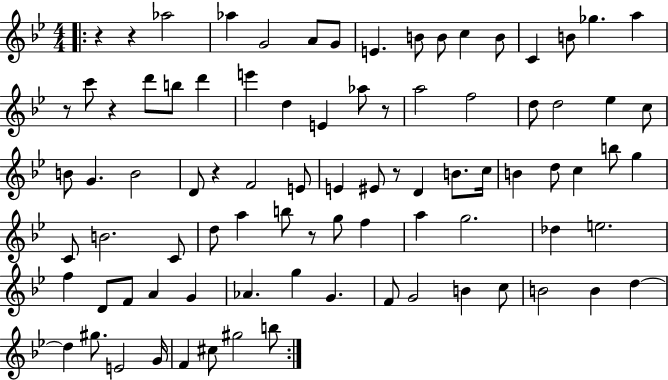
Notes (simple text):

R/q R/q Ab5/h Ab5/q G4/h A4/e G4/e E4/q. B4/e B4/e C5/q B4/e C4/q B4/e Gb5/q. A5/q R/e C6/e R/q D6/e B5/e D6/q E6/q D5/q E4/q Ab5/e R/e A5/h F5/h D5/e D5/h Eb5/q C5/e B4/e G4/q. B4/h D4/e R/q F4/h E4/e E4/q E#4/e R/e D4/q B4/e. C5/s B4/q D5/e C5/q B5/e G5/q C4/e B4/h. C4/e D5/e A5/q B5/e R/e G5/e F5/q A5/q G5/h. Db5/q E5/h. F5/q D4/e F4/e A4/q G4/q Ab4/q. G5/q G4/q. F4/e G4/h B4/q C5/e B4/h B4/q D5/q D5/q G#5/e. E4/h G4/s F4/q C#5/e G#5/h B5/e